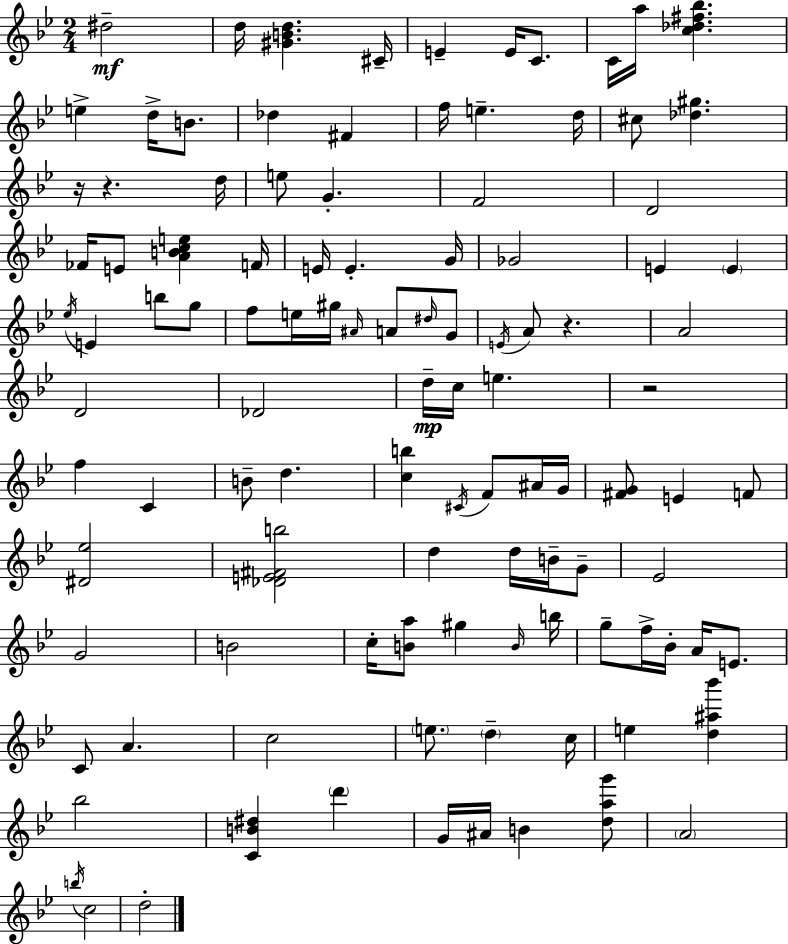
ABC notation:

X:1
T:
M:2/4
L:1/8
K:Bb
!mf!!tenuto!^d4 | d/2 [^G=Bd]3 !tenuto!^C/2 | !tenuto!=E2 =E/2 C3/2 | C/2 a/2 [c_d^fb]3 |
!accent!=e2 !accent!d/2 =B3/2 | _d2 ^F2 | f/2 !tenuto!=e3 d/2 | ^c [_d^g]3 |
z/2 z3 d/2 | =e .G3 | F4 | D4 |
_F/2 =E [A=Bc=e]2 =F/2 | =E/2 .=E3 G/2 | _G4 | =E2 =E2 |
{/e/2} =E2 =b g | f =e/2 ^g/2 {^A/2} =A {^d/2} =G | {/=E/2} A z3 | A4 |
D4 | _D4 | !mp!!tenuto!d/2 c/2 =e3 | z4 |
f2 C2 | !tenuto!=B d3 | [c=b]2 {/^C/2} F ^A/2 G/2 | [^FG] =E2 =F |
[^De]4 | [_D=E^F=b]4 | d2 d/2 !tenuto!=B/2 !tenuto!G | E4 |
G4 | =B4 | .c/2 [=Ba] ^g2 {=B/2} =b/2 | !tenuto!g !accent!f/2 .B/2 A/2 =E3/2 |
C A3 | c4 | =e3/2 !tenuto!d2 c/2 | =e2 [d^ab']2 |
b4 | [C=B^d]2 =d'2 | G/2 ^A/2 =B2 [d=ag'] | A4 |
{/=b/2} c4 | .d4 |]